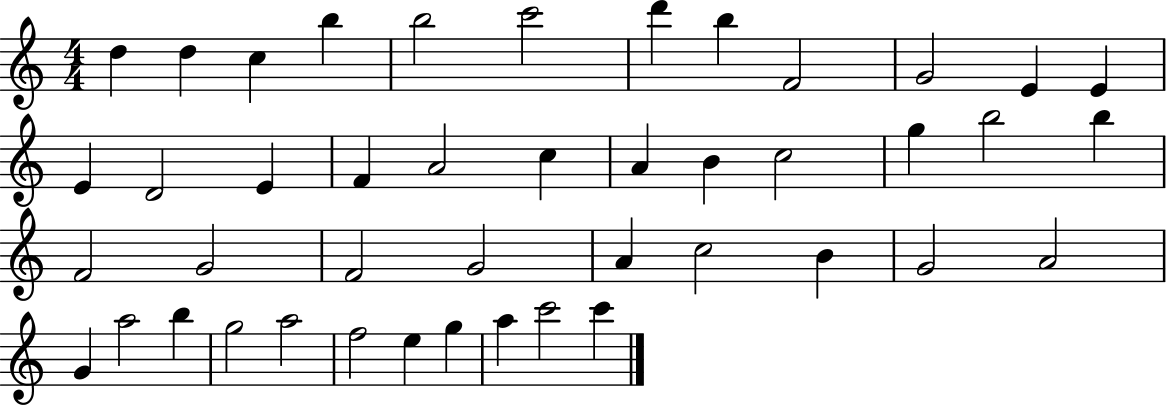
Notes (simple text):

D5/q D5/q C5/q B5/q B5/h C6/h D6/q B5/q F4/h G4/h E4/q E4/q E4/q D4/h E4/q F4/q A4/h C5/q A4/q B4/q C5/h G5/q B5/h B5/q F4/h G4/h F4/h G4/h A4/q C5/h B4/q G4/h A4/h G4/q A5/h B5/q G5/h A5/h F5/h E5/q G5/q A5/q C6/h C6/q